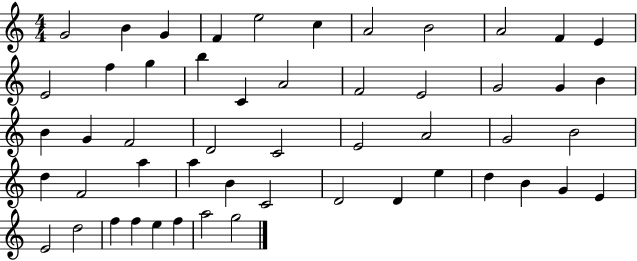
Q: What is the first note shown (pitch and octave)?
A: G4